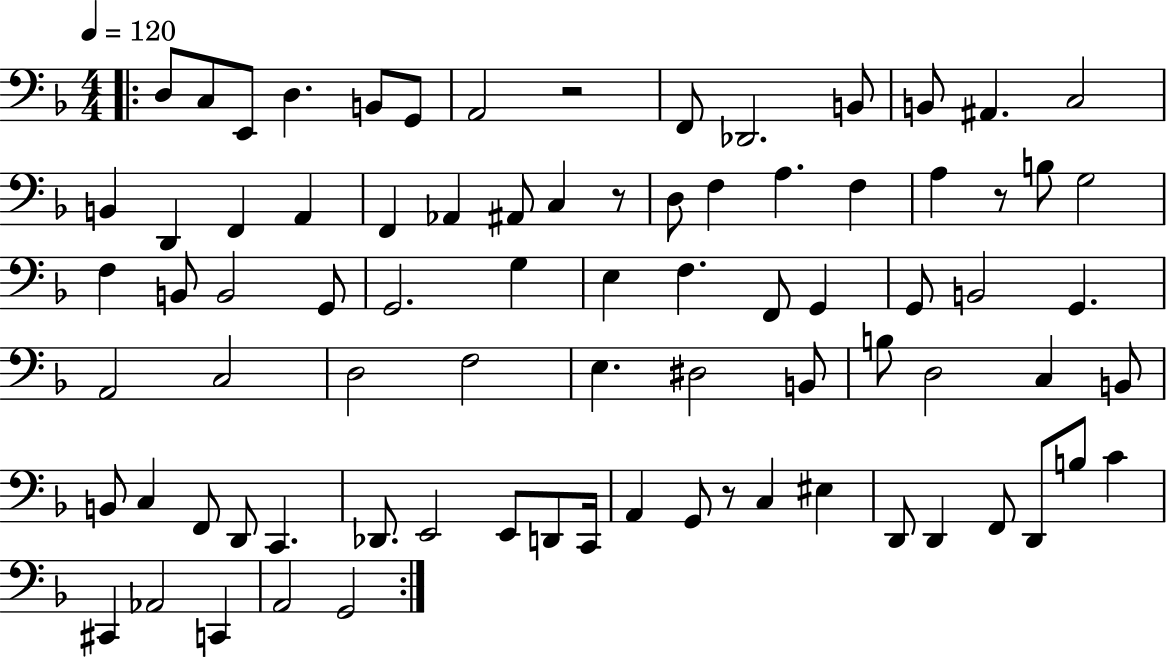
X:1
T:
M:4/4
L:1/8
Q:1/4=120
K:F clef=bass
|: D, C, E,, D,3 =B,, G,, | A,,4 z4 | F,, _D,,6 =B,, | =B,, ^A,,3 C,4 |
=B,,2 D,,2 F,,2 A,,2 | F,,2 _A,,2 ^A,, C,2 z | D, F,2 A,3 F,2 | A,2 z =B, G,4 |
F,2 =B,, =B,,4 G,, | G,,6 G,2 | E,2 F,3 F,, G,,2 | G,, =B,,4 G,,3 |
A,,4 C,4 | D,4 F,4 | E,3 ^D,4 =B,, | =B, D,4 C,2 =B,, |
=B,, C,2 F,, D,, C,,3 | _D,,3/2 E,,4 E,, =D,, C,,/2 | A,,2 G,, z C,2 ^E,2 | D,, D,,2 F,, D,, =B, C2 |
^C,,2 _A,,4 =C,,2 | A,,4 G,,4 :|